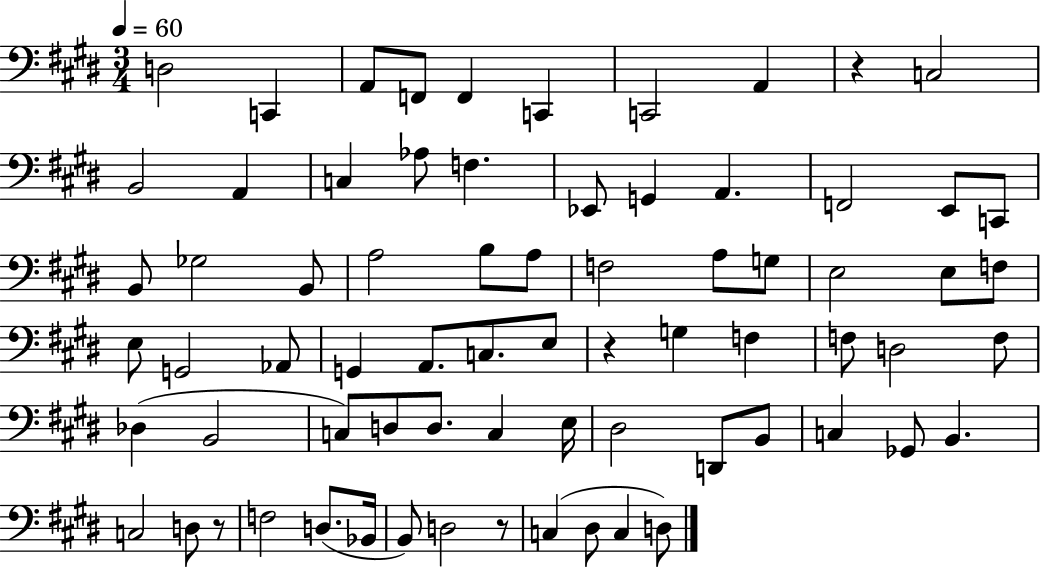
{
  \clef bass
  \numericTimeSignature
  \time 3/4
  \key e \major
  \tempo 4 = 60
  d2 c,4 | a,8 f,8 f,4 c,4 | c,2 a,4 | r4 c2 | \break b,2 a,4 | c4 aes8 f4. | ees,8 g,4 a,4. | f,2 e,8 c,8 | \break b,8 ges2 b,8 | a2 b8 a8 | f2 a8 g8 | e2 e8 f8 | \break e8 g,2 aes,8 | g,4 a,8. c8. e8 | r4 g4 f4 | f8 d2 f8 | \break des4( b,2 | c8) d8 d8. c4 e16 | dis2 d,8 b,8 | c4 ges,8 b,4. | \break c2 d8 r8 | f2 d8.( bes,16 | b,8) d2 r8 | c4( dis8 c4 d8) | \break \bar "|."
}